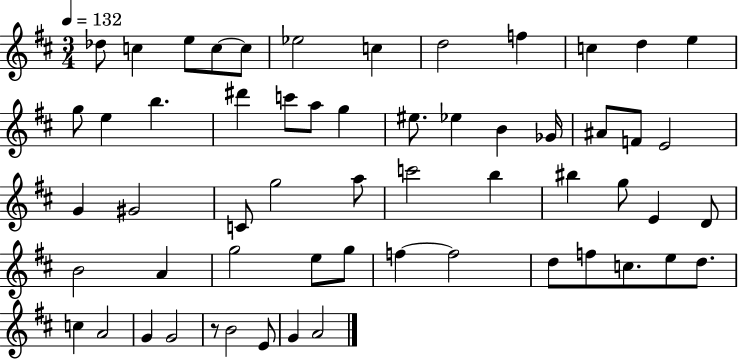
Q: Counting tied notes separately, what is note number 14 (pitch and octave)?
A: E5